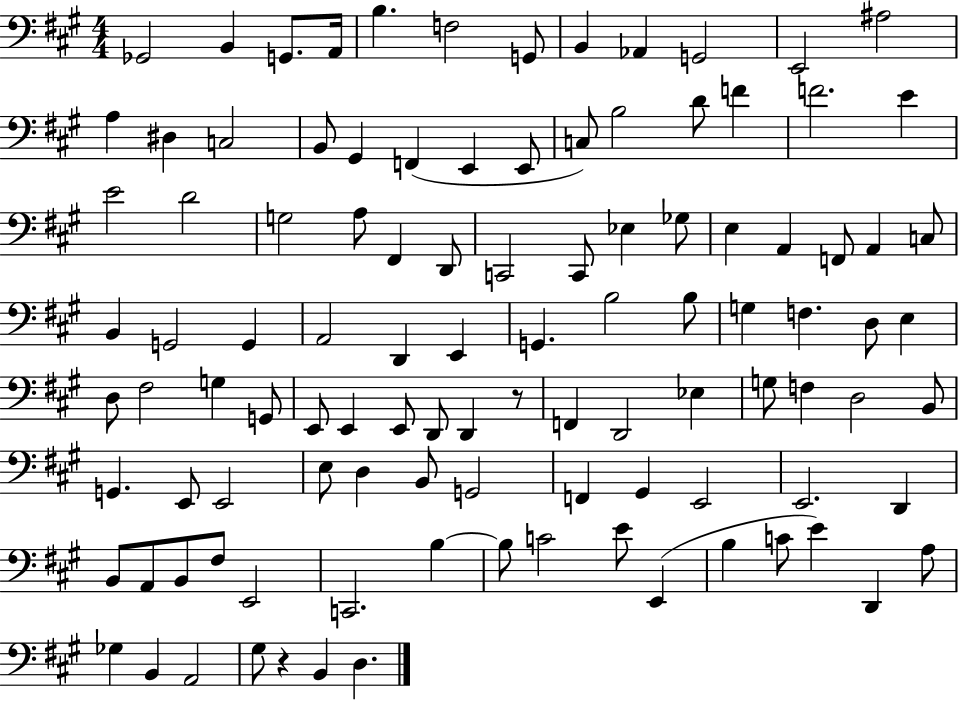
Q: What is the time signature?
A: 4/4